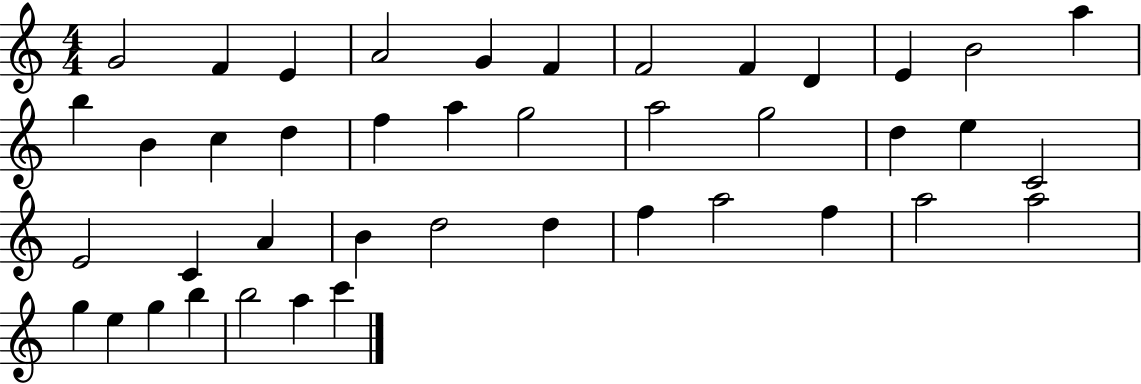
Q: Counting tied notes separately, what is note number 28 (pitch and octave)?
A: B4